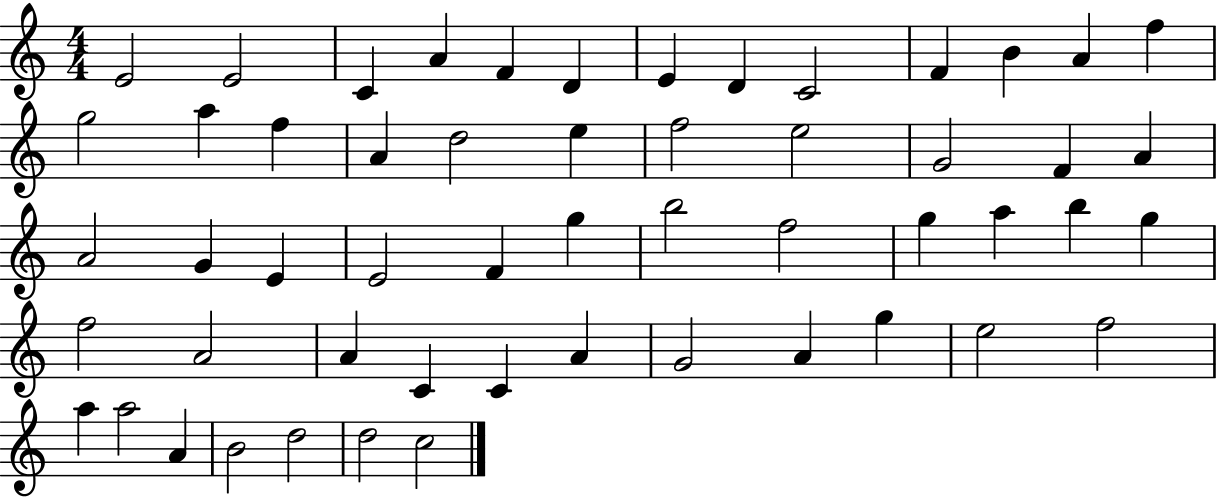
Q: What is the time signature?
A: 4/4